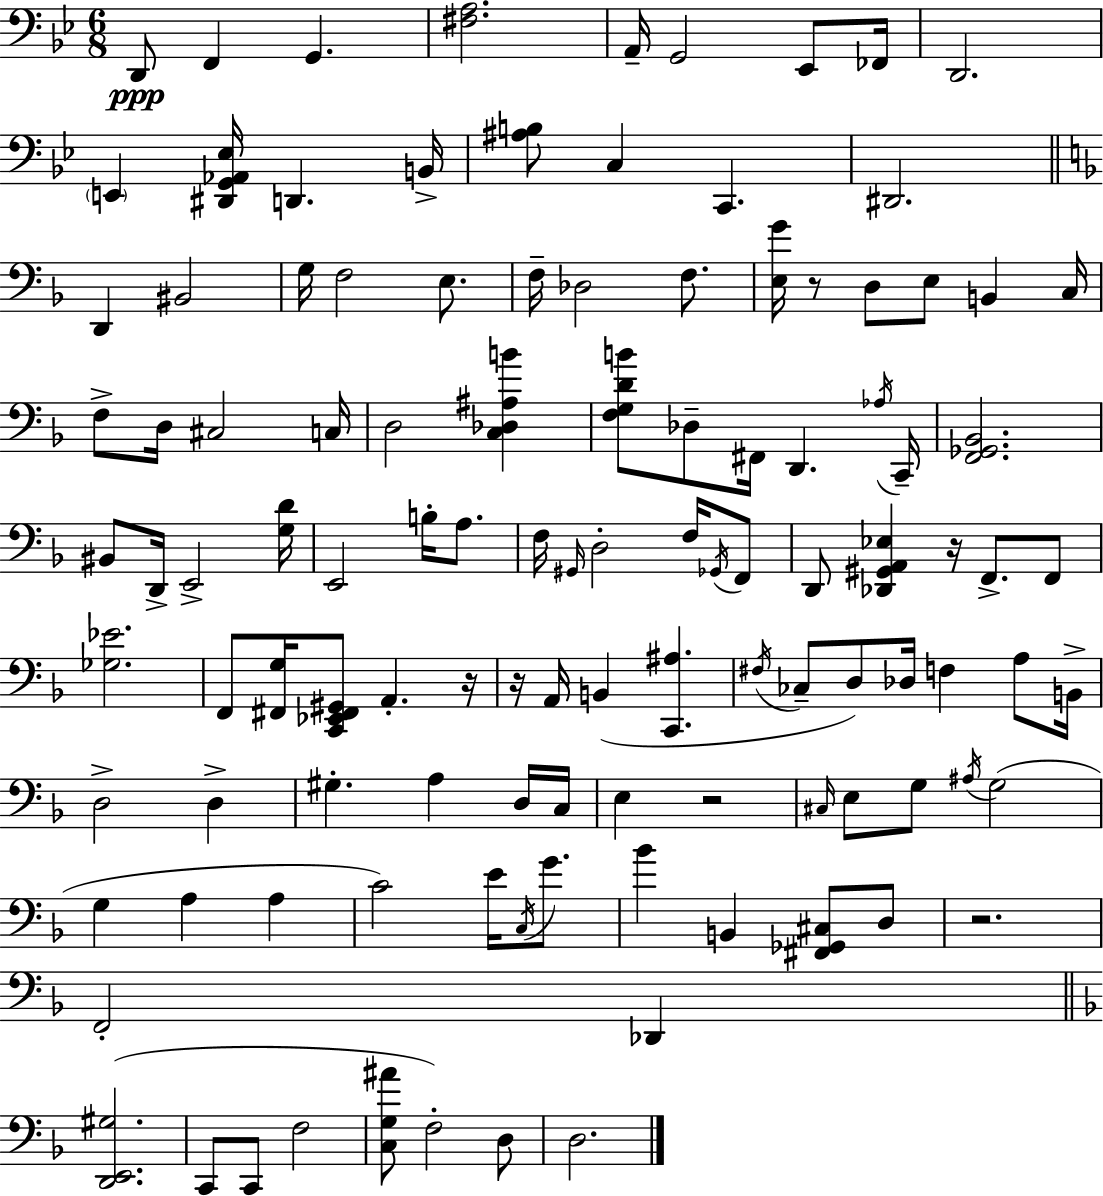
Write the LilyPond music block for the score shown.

{
  \clef bass
  \numericTimeSignature
  \time 6/8
  \key g \minor
  d,8\ppp f,4 g,4. | <fis a>2. | a,16-- g,2 ees,8 fes,16 | d,2. | \break \parenthesize e,4 <dis, g, aes, ees>16 d,4. b,16-> | <ais b>8 c4 c,4. | dis,2. | \bar "||" \break \key f \major d,4 bis,2 | g16 f2 e8. | f16-- des2 f8. | <e g'>16 r8 d8 e8 b,4 c16 | \break f8-> d16 cis2 c16 | d2 <c des ais b'>4 | <f g d' b'>8 des8-- fis,16 d,4. \acciaccatura { aes16 } c,16-- | <f, ges, bes,>2. | \break bis,8 d,16-> e,2-> <g d'>16 | e,2 b16-. a8. | f16 \grace { gis,16 } d2-. f16 \acciaccatura { ges,16 } f,8 | d,8 <des, gis, a, ees>4 r16 f,8.-> f,8 | \break <ges ees'>2. | f,8 <fis, g>16 <c, ees, fis, gis,>8 a,4.-. r16 | r16 a,16 b,4( <c, ais>4. | \acciaccatura { fis16 } ces8-- d8) des16 f4 a8 b,16-> | \break d2-> d4-> | gis4.-. a4 d16 c16 | e4 r2 | \grace { cis16 } e8 g8 \acciaccatura { ais16 }( g2 | \break g4 a4 a4 | c'2) e'16 \acciaccatura { c16 } g'8. | bes'4 b,4 <fis, ges, cis>8 d8 | r2. | \break f,2-. des,4 | \bar "||" \break \key f \major <d, e, gis>2.( | c,8 c,8 f2 | <c g ais'>8 f2-.) d8 | d2. | \break \bar "|."
}